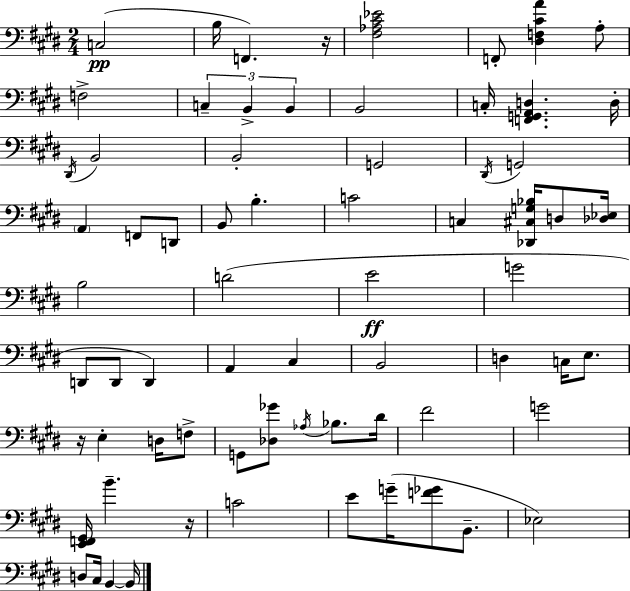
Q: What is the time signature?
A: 2/4